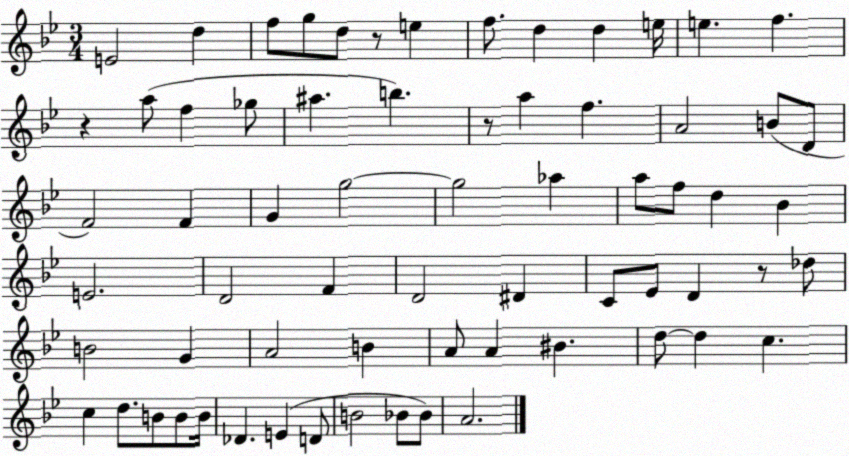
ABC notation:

X:1
T:
M:3/4
L:1/8
K:Bb
=E4 d2 | f g d z =e2 | f3/2 d2 d2 =e/2 | =e3 f3 |
z2 (a f2 _g | ^a3 =b3) | z a2 f3 | A4 (=B D |
F4) F2 | G2 g4- | g4 _a2 | a f d2 B2 |
=E6 | D4 F2 | D4 ^D2 | C E D2 z _d |
=B4 G2 | A4 =B2 | A A2 ^B3 | d- d2 c3 |
c2 d3/2 =B =B =B/2 | _D3 (=E2 =D | =B4 _B _B) | A6 |]